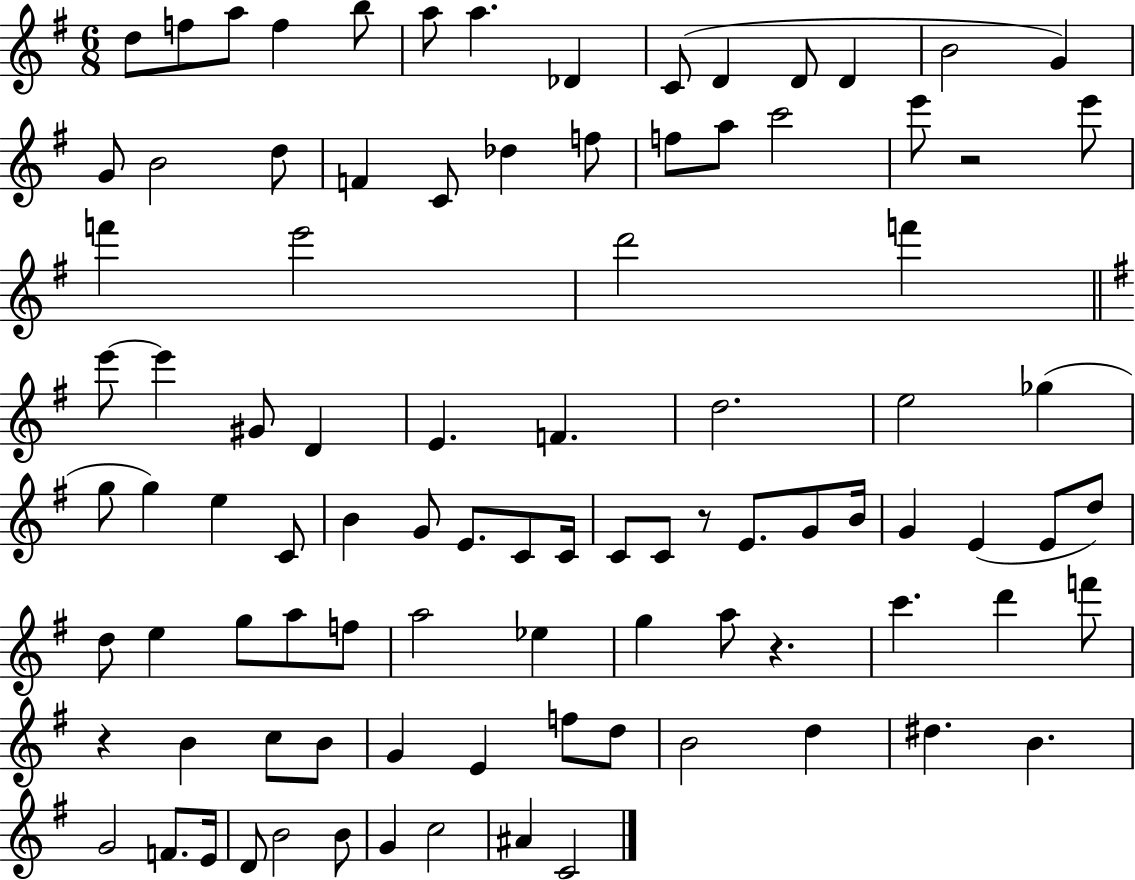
X:1
T:
M:6/8
L:1/8
K:G
d =f a =f2 b | a a3 _D2 | (C D2 D D2 | B4 G2) |
G B4 d | =F2 C _d2 =f | =f a c'4 | e' z4 e' |
=f'2 e'4 | d'4 =f'2 ||
K:G
e'- e'2 ^G D2 | E3 =F3 | d6 | e4 (_g2 |
g g2) e2 C | B2 G E3/2 C C/2 | C C z E3/2 G B/2 | G2 (E2 E d) |
d e2 g a =f | a4 _e2 | g2 a z3 | c'3 d'2 =f' |
z2 B2 c B | G2 E2 =f d | B4 d2 | ^d3 B3 |
G4 =F3/2 E/2 | D B4 B | G2 c4 | ^A2 C4 |]